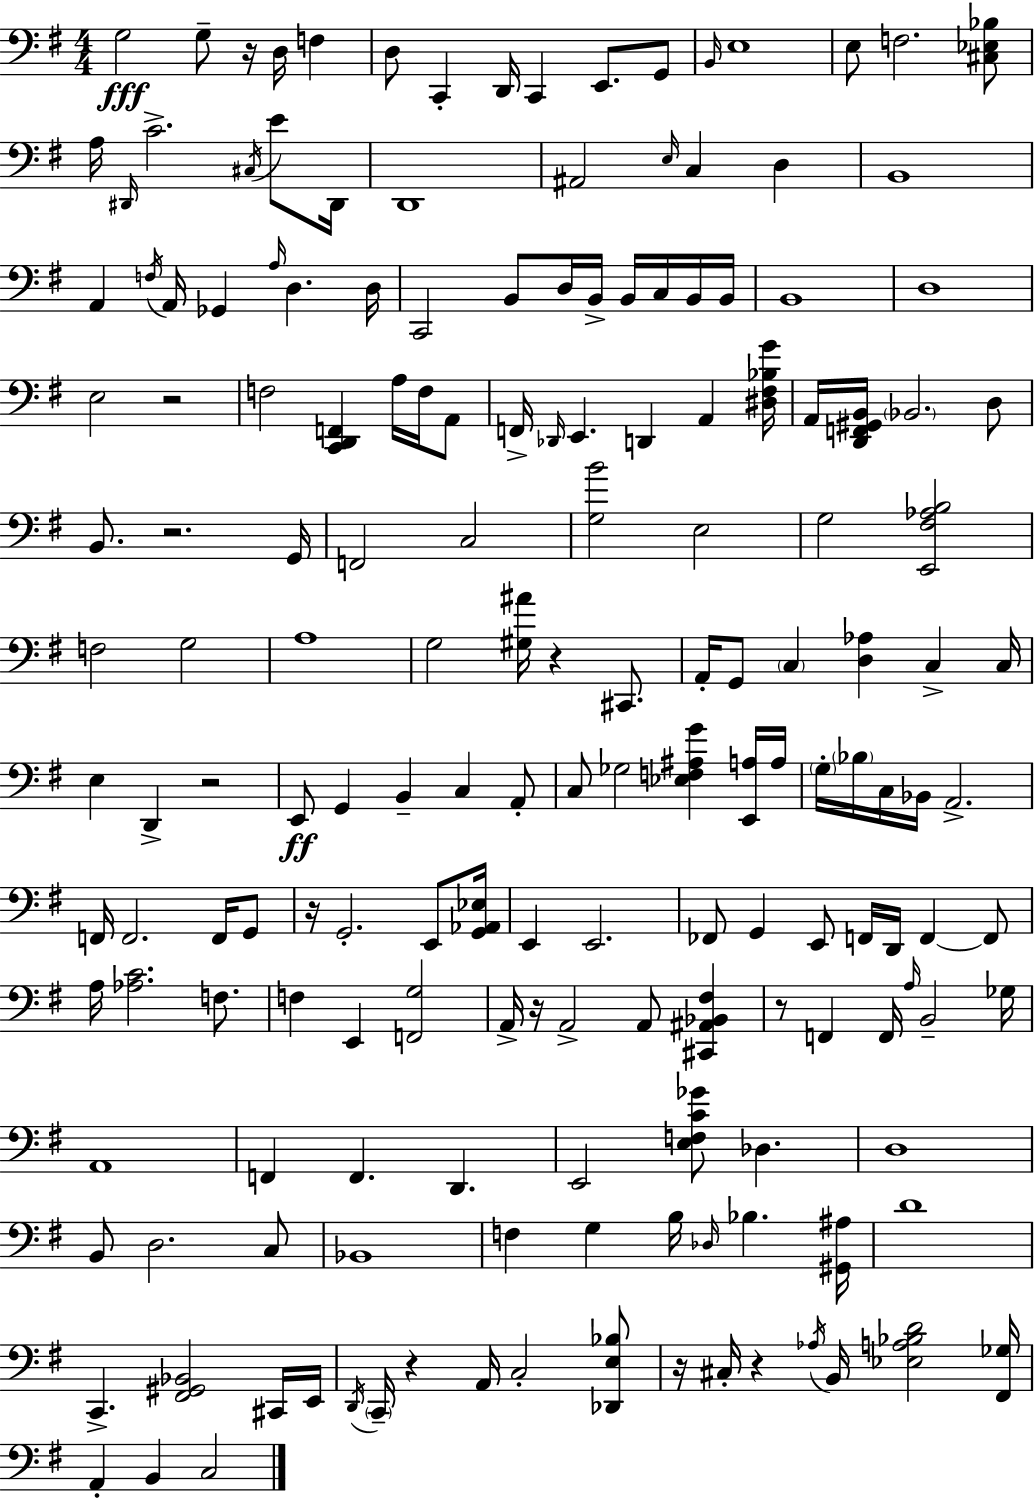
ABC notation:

X:1
T:
M:4/4
L:1/8
K:G clef=bass
!fff!G,4 !tenuto!G, z/2 D,/2 =F,2 | D, .C,,2 D,,/2 C,,2 E,,3/2 G,, | {B,,/2} E,8 | E, =F,6 [^C,_E,_B,] |
A,/2 {^D,,/2} !accent!C6 {/^C,/2} E ^D,,/2 | D,,8 | ^A,,4 {E,/2} C,2 D,2 | B,,8 |
A,,2 {/=F,/2} A,,/2 _G,,2 {A,/2} D,3 D,/2 | C,,4 B,, D,/2 !accent!B,,/2 B,,/2 C,/2 B,,/2 B,,/2 | B,,8 | D,8 |
E,4 z4 | =F,4 [C,,D,,=F,,]2 A,/2 =F,/2 A,, | !accent!=F,,/2 {_D,,/2} E,,3 =D,,2 A,,2 [^D,^F,_B,G]/2 | A,,/2 [D,,=F,,^G,,B,,]/2 _B,,6 D, |
B,,3/2 z6 G,,/2 | =F,,4 C,4 | [G,B]4 E,4 | G,4 [E,,F,_A,B,]4 |
=F,4 G,4 | A,8 | G,4 [^G,^A]/2 z2 ^C,,3/2 | .A,,/2 G,, C,2 [D,_A,]2 !accent!C,2 C,/2 |
E,2 !accent!D,,2 z4 | !ff!E,, G,,2 !tenuto!B,,2 C,2 .A,, | C, _G,4 [_E,=F,^A,=G]2 [=E,,=A,]/2 =A,/2 | .G,/2 _B,/2 C,/2 _B,,/2 !accent!A,,6 |
=F,,/2 =F,,6 =F,,/2 G,, | z/2 .G,,6 E,, [G,,_A,,_E,]/2 | E,,2 E,,6 | _F,, G,,2 E,, =F,,/2 D,,/2 =F,,2- =F,, |
A,/2 [_A,C]6 =F,3/2 | =F,2 E,,2 [=F,,G,]4 | !accent!A,,/2 z/2 !accent!A,,4 A,, [^C,,^A,,_B,,F,]2 | z =F,,2 =F,,/2 {A,/2} !tenuto!B,,4 _G,/2 |
A,,8 | =F,,2 =F,,3 D,,3 | E,,4 [E,=F,C_G] _D,3 | D,8 |
B,, D,6 C, | _B,,8 | =F,2 G,2 B,/2 {_D,/2} _B,3 [^G,,^A,]/2 | D8 |
!accent!C,,3 [F,,^G,,_B,,]4 ^C,,/2 E,,/2 | {/D,,/2} !tenuto!C,,/2 z2 A,,/2 .C,4 [_D,,E,_B,] | z/2 .^C,/2 z2 {/_A,/2} B,,/2 [_E,=A,_B,D]4 [F,,_G,]/2 | .A,,2 B,,2 C,4 |]